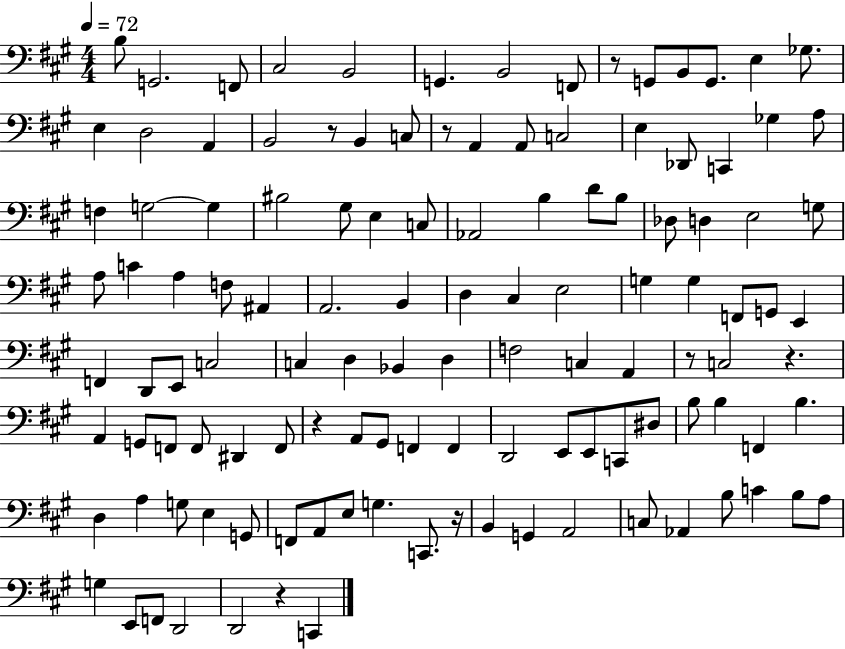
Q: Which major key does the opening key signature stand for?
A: A major